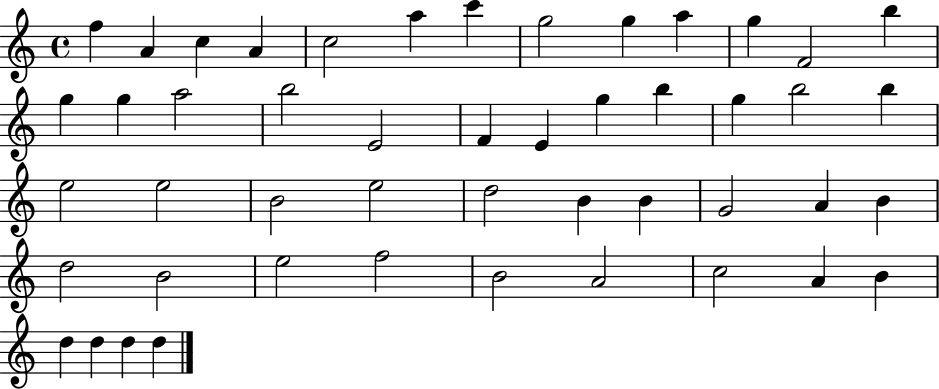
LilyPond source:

{
  \clef treble
  \time 4/4
  \defaultTimeSignature
  \key c \major
  f''4 a'4 c''4 a'4 | c''2 a''4 c'''4 | g''2 g''4 a''4 | g''4 f'2 b''4 | \break g''4 g''4 a''2 | b''2 e'2 | f'4 e'4 g''4 b''4 | g''4 b''2 b''4 | \break e''2 e''2 | b'2 e''2 | d''2 b'4 b'4 | g'2 a'4 b'4 | \break d''2 b'2 | e''2 f''2 | b'2 a'2 | c''2 a'4 b'4 | \break d''4 d''4 d''4 d''4 | \bar "|."
}